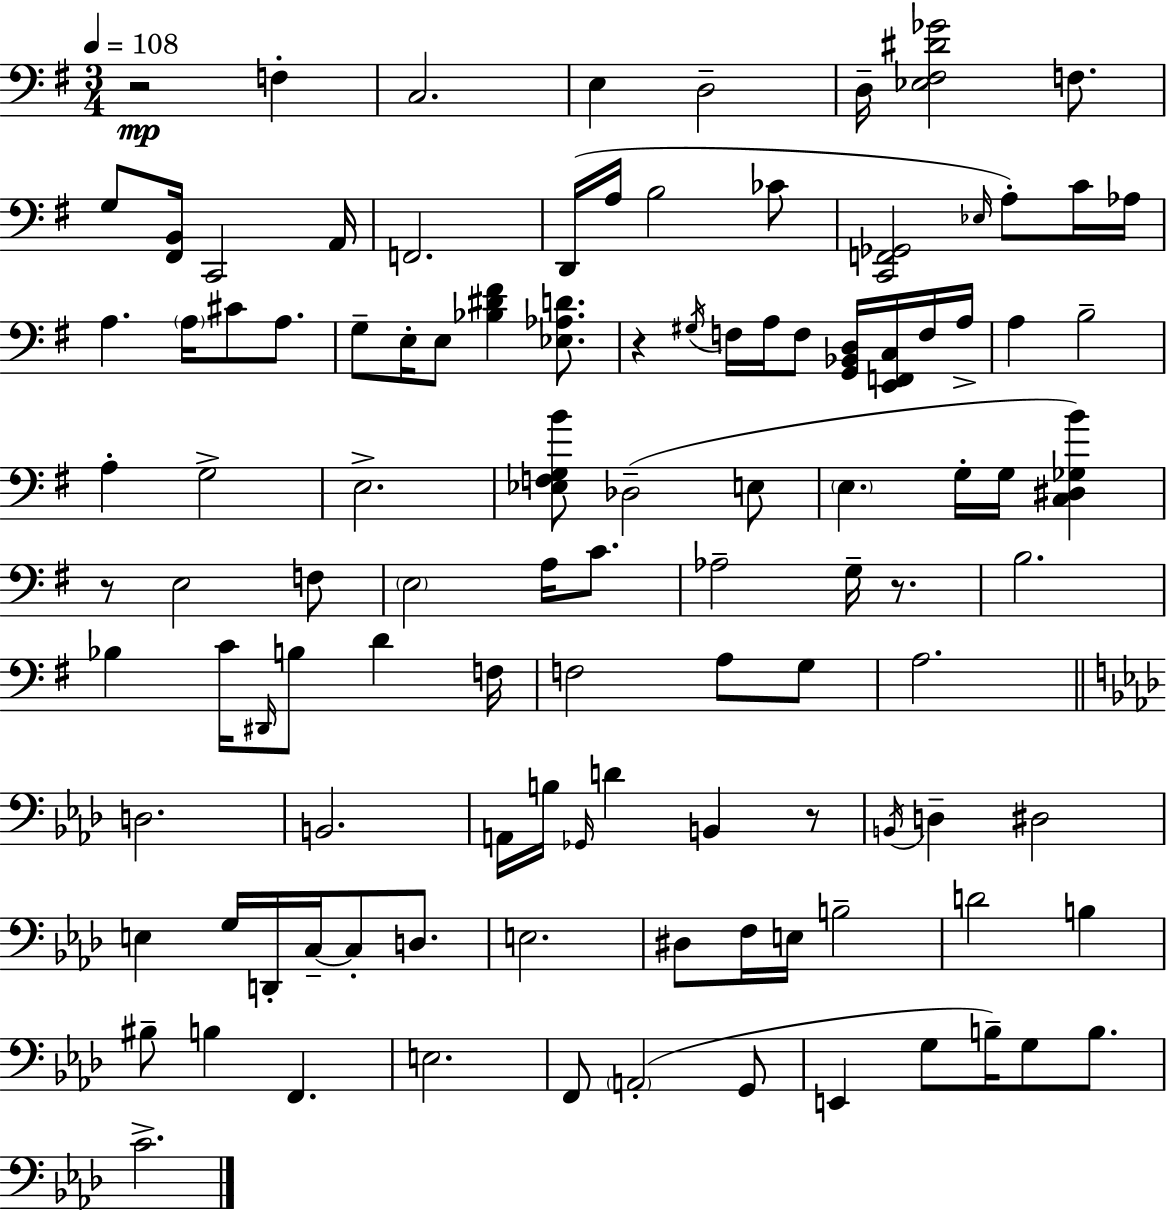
{
  \clef bass
  \numericTimeSignature
  \time 3/4
  \key g \major
  \tempo 4 = 108
  r2\mp f4-. | c2. | e4 d2-- | d16-- <ees fis dis' ges'>2 f8. | \break g8 <fis, b,>16 c,2 a,16 | f,2. | d,16( a16 b2 ces'8 | <c, f, ges,>2 \grace { ees16 }) a8-. c'16 aes16 | \break a4. \parenthesize a16 cis'8 a8. | g8-- e16-. e8 <bes dis' fis'>4 <ees aes d'>8. | r4 \acciaccatura { gis16 } f16 a16 f8 <g, bes, d>16 <e, f, c>16 f16 a16-> | a4 b2-- | \break a4-. g2-> | e2.-> | <ees f g b'>8 des2--( e8 | \parenthesize e4. g16-. g16 <c dis ges b'>4) | \break r8 e2 f8 | \parenthesize e2 a16 c'8. | aes2-- g16-- r8. | b2. | \break bes4 c'16 \grace { dis,16 } b8 d'4 f16 | f2 a8 g8 | a2. | \bar "||" \break \key aes \major d2. | b,2. | a,16 b16 \grace { ges,16 } d'4 b,4 r8 | \acciaccatura { b,16 } d4-- dis2 | \break e4 g16 d,16-. c16--~ c8-. d8. | e2. | dis8 f16 e16 b2-- | d'2 b4 | \break bis8-- b4 f,4. | e2. | f,8 \parenthesize a,2-.( g,8 | e,4 g8 b16--) g8 b8. | \break c'2.-> | \bar "|."
}